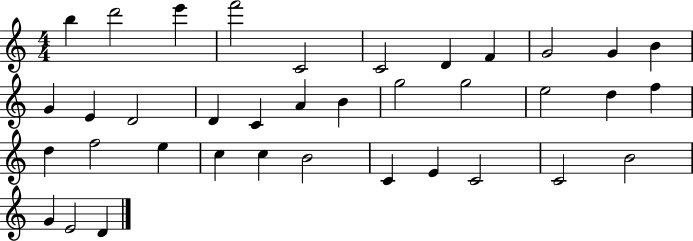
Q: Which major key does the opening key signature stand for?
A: C major